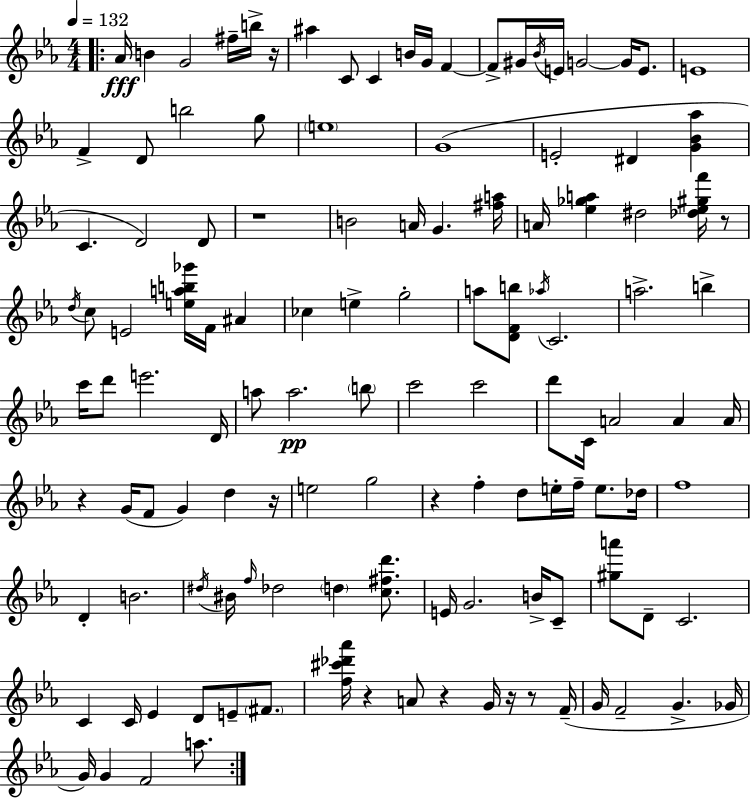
Ab4/s B4/q G4/h F#5/s B5/s R/s A#5/q C4/e C4/q B4/s G4/s F4/q F4/e G#4/s {Bb4/s} E4/s G4/h G4/s E4/e. E4/w F4/q D4/e B5/h G5/e E5/w G4/w E4/h D#4/q [G4,Bb4,Ab5]/q C4/q. D4/h D4/e R/w B4/h A4/s G4/q. [F#5,A5]/s A4/s [Eb5,Gb5,A5]/q D#5/h [Db5,Eb5,G#5,F6]/s R/e {D5/s} C5/e E4/h [E5,A5,B5,Gb6]/s F4/s A#4/q Cb5/q E5/q G5/h A5/e [D4,F4,B5]/e {Ab5/s} C4/h. A5/h. B5/q C6/s D6/e E6/h. D4/s A5/e A5/h. B5/e C6/h C6/h D6/e C4/s A4/h A4/q A4/s R/q G4/s F4/e G4/q D5/q R/s E5/h G5/h R/q F5/q D5/e E5/s F5/s E5/e. Db5/s F5/w D4/q B4/h. {D#5/s} B#4/s {F5/s} Db5/h D5/q [C5,F#5,D6]/e. E4/s G4/h. B4/s C4/e [G#5,A6]/e D4/e C4/h. C4/q C4/s Eb4/q D4/e E4/e F#4/e. [F5,C#6,Db6,Ab6]/s R/q A4/e R/q G4/s R/s R/e F4/s G4/s F4/h G4/q. Gb4/s G4/s G4/q F4/h A5/e.